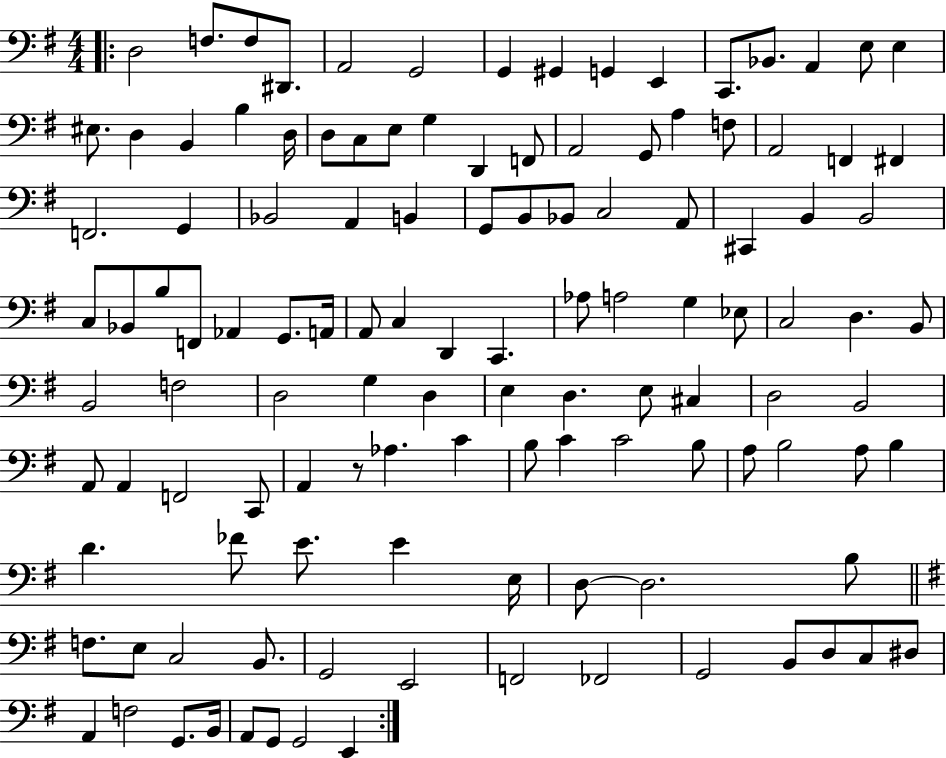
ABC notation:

X:1
T:
M:4/4
L:1/8
K:G clef=bass
|: D,4 =F,3/2 =F, ^D,,3/2 | A,,4 G,,4 | G,,2 ^G,,2 =G,,2 E,,2 | C,,3/2 _B,,3/2 A,,2 E, E,2 |
^E,3/2 D,2 B,,2 B,2 D,/2 | D, C, E, G,2 D,,2 =F,, | A,,4 G,, A,2 =F, | A,,4 =F,,2 ^F,,2 |
=F,,6 G,,2 | _B,,4 A,,2 =B,,2 | G,, B,, _B,, C,4 A,, | ^C,,2 B,,2 B,,4 |
C, _B,, =B, =F,, _A,,2 G,,3/2 =A,,/2 | A,, C,2 D,,2 C,,3 | _A, =A,4 G,2 _E, | C,4 D,3 B,, |
B,,4 =F,4 | D,4 G,2 D,2 | E,2 D,3 E, ^C,2 | D,4 B,,4 |
A,, A,,2 =F,,4 C,, | A,,2 z _A,3 C2 | B, C2 C4 B, | A, B,4 A, B,2 |
D3 _F E3/2 E2 E,/2 | D,- D,6 B, ||
K:Em clef=bass
=F,3/2 E, C,4 B,,3/2 | G,,4 E,,4 | =F,,4 _F,,4 | G,,4 B,, D, C, ^D, |
A,,2 =F,4 G,,3/2 B,,/2 | A,, G,, G,,4 E,,2 :|